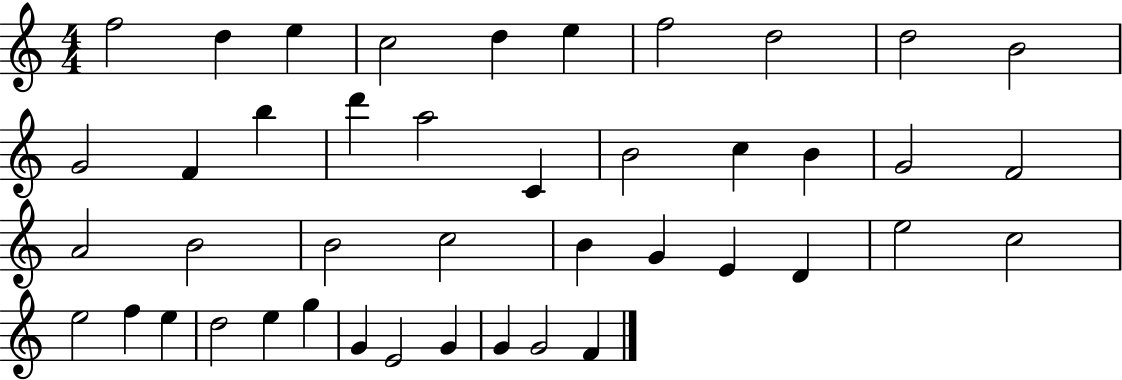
X:1
T:
M:4/4
L:1/8
K:C
f4 d2 e2 | c4 d2 e2 | f4 d4 | d4 B4 |
G4 F2 b2 | d'2 a4 C2 | B4 c2 B2 | G4 F4 |
A4 B4 | B4 c4 | B2 G2 E2 D2 | e4 c4 |
e4 f2 e2 | d4 e2 g2 | G2 E4 G2 | G2 G4 F2 |]